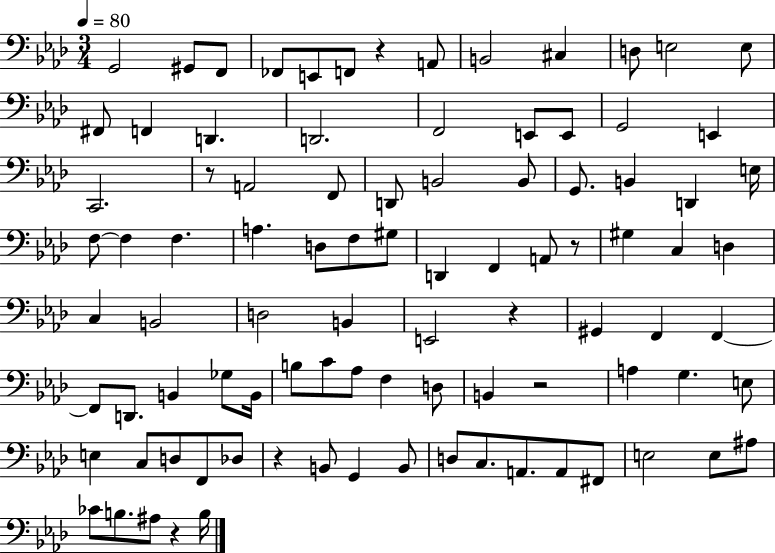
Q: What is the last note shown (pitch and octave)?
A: B3